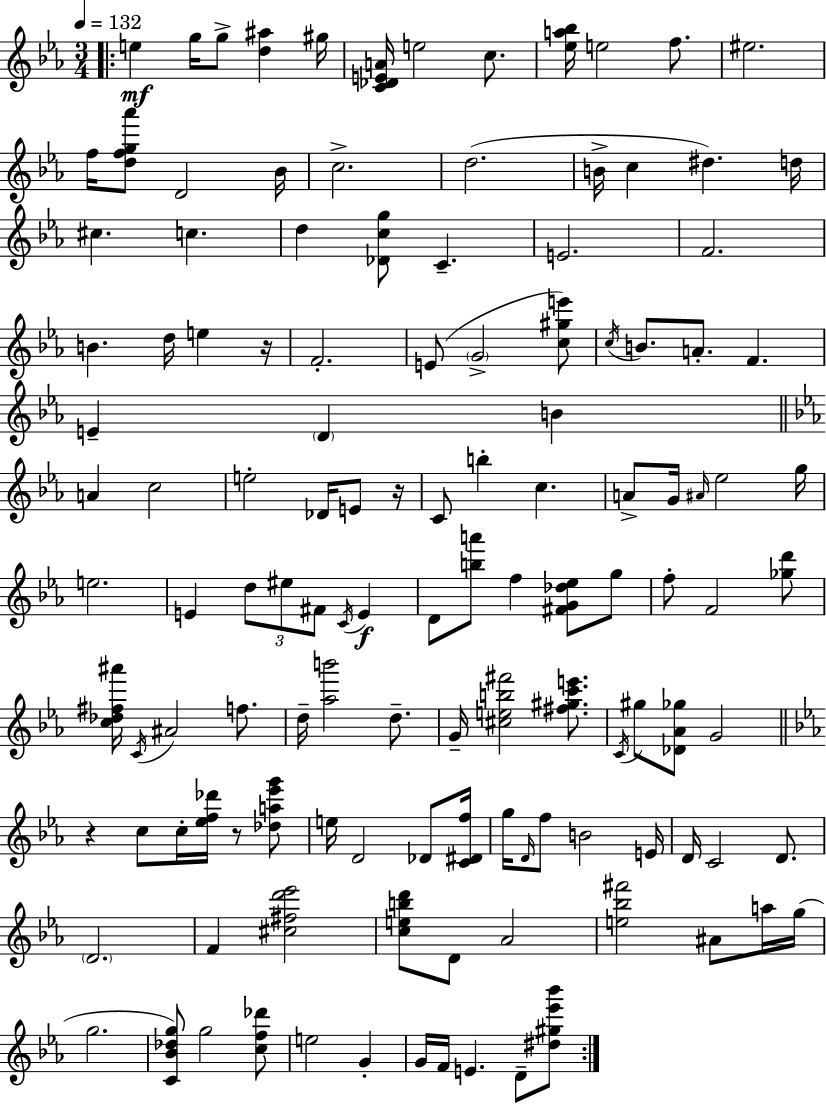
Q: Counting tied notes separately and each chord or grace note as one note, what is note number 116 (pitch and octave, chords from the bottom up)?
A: E5